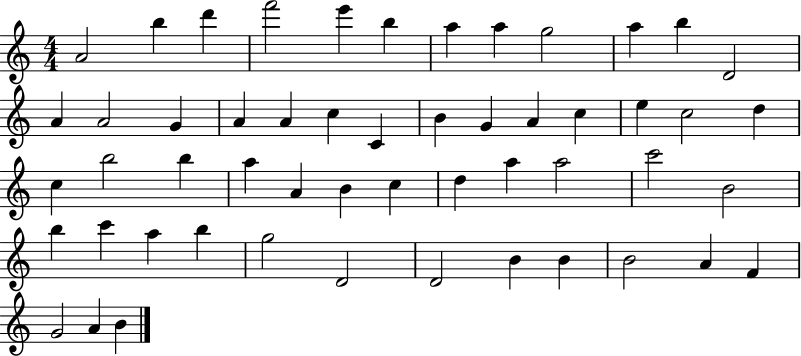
A4/h B5/q D6/q F6/h E6/q B5/q A5/q A5/q G5/h A5/q B5/q D4/h A4/q A4/h G4/q A4/q A4/q C5/q C4/q B4/q G4/q A4/q C5/q E5/q C5/h D5/q C5/q B5/h B5/q A5/q A4/q B4/q C5/q D5/q A5/q A5/h C6/h B4/h B5/q C6/q A5/q B5/q G5/h D4/h D4/h B4/q B4/q B4/h A4/q F4/q G4/h A4/q B4/q